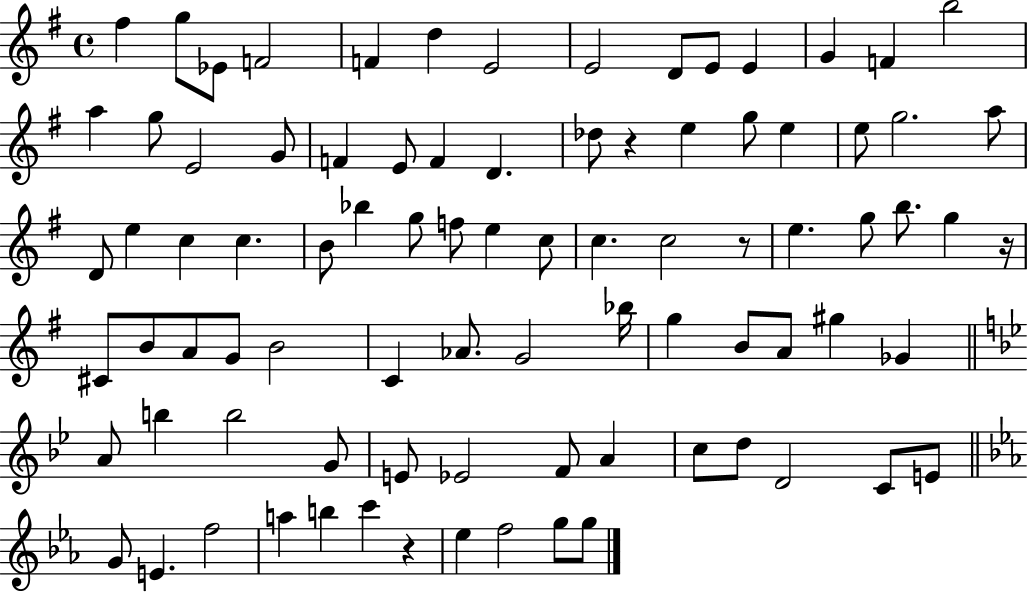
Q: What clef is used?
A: treble